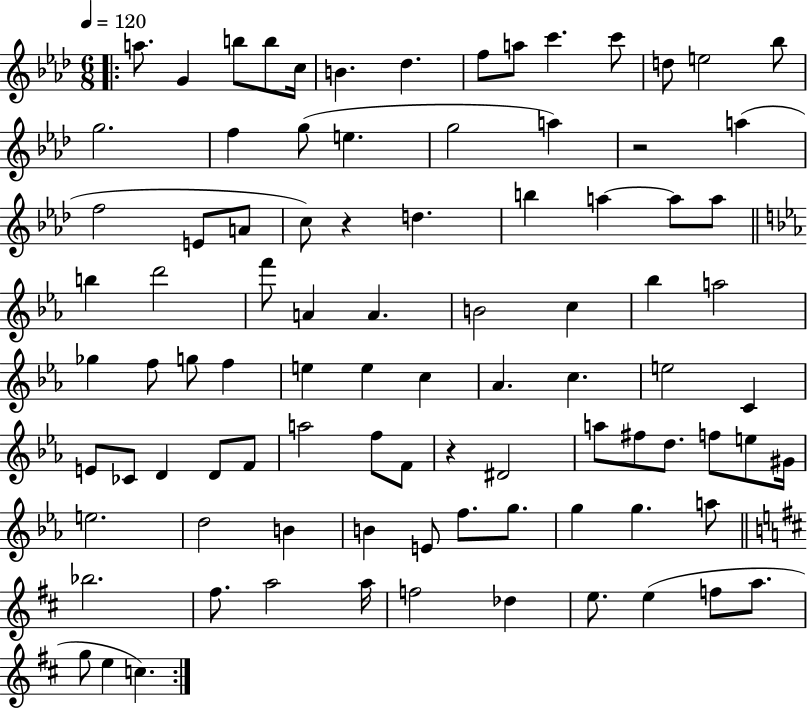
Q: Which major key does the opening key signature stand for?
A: Ab major